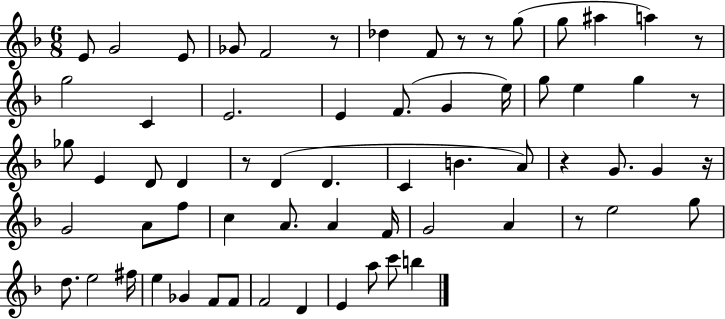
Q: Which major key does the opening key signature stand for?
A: F major